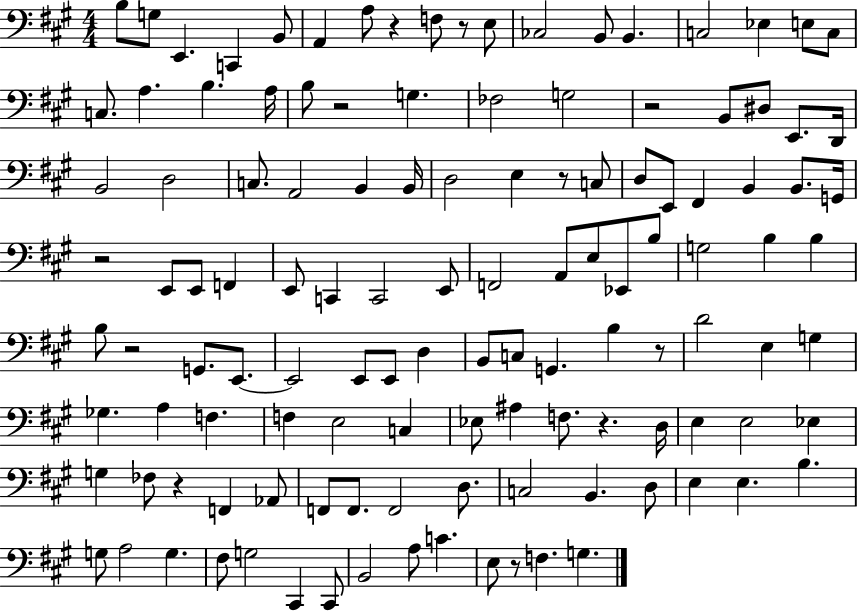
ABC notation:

X:1
T:
M:4/4
L:1/8
K:A clef=bass
B, =G, E,,3 =C,,2 B,, | A,,2 A, z2 =F, z E, | _C,4 B,, B,,3 | =C,4 _E,2 =E, =C, |
=C,3/2 A,3 B,3 A,/2 | B, z4 =G,3 | _F,4 =G,4 | z4 B,, ^D, E,,3/2 =D,,/2 |
B,,4 D,4 | =C,3/2 A,,4 B,,2 B,,/2 | D,4 E,2 z =C, | D, E,, F,,2 B,,2 B,,3/2 =G,,/2 |
z4 E,, E,, =F,,2 | E,, =C,,2 =C,,4 E,, | =F,,4 A,, E, _E,, B, | =G,4 B,2 B,2 |
B, z4 =G,,3/2 E,,3/2- | E,,4 E,, E,, D,2 | B,, =C, =G,,3 B,2 z | D4 E,2 =G,2 |
_G,3 A,2 =F,3 | =F,2 E,4 =C,2 | _E, ^A,2 =F,3/2 z3 D,/2 | E,2 E,4 _E,2 |
=G,2 _F, z2 =F,,2 _A,, | =F,, =F,,3/2 =F,,4 D,3/2 | =C,4 B,,3 D, | E,2 E,3 B,3 |
=G, A,4 =G,3 | F, =G,4 C,,2 C,, | B,,4 A, =C3 | E, z =F,3 =G,3 |]